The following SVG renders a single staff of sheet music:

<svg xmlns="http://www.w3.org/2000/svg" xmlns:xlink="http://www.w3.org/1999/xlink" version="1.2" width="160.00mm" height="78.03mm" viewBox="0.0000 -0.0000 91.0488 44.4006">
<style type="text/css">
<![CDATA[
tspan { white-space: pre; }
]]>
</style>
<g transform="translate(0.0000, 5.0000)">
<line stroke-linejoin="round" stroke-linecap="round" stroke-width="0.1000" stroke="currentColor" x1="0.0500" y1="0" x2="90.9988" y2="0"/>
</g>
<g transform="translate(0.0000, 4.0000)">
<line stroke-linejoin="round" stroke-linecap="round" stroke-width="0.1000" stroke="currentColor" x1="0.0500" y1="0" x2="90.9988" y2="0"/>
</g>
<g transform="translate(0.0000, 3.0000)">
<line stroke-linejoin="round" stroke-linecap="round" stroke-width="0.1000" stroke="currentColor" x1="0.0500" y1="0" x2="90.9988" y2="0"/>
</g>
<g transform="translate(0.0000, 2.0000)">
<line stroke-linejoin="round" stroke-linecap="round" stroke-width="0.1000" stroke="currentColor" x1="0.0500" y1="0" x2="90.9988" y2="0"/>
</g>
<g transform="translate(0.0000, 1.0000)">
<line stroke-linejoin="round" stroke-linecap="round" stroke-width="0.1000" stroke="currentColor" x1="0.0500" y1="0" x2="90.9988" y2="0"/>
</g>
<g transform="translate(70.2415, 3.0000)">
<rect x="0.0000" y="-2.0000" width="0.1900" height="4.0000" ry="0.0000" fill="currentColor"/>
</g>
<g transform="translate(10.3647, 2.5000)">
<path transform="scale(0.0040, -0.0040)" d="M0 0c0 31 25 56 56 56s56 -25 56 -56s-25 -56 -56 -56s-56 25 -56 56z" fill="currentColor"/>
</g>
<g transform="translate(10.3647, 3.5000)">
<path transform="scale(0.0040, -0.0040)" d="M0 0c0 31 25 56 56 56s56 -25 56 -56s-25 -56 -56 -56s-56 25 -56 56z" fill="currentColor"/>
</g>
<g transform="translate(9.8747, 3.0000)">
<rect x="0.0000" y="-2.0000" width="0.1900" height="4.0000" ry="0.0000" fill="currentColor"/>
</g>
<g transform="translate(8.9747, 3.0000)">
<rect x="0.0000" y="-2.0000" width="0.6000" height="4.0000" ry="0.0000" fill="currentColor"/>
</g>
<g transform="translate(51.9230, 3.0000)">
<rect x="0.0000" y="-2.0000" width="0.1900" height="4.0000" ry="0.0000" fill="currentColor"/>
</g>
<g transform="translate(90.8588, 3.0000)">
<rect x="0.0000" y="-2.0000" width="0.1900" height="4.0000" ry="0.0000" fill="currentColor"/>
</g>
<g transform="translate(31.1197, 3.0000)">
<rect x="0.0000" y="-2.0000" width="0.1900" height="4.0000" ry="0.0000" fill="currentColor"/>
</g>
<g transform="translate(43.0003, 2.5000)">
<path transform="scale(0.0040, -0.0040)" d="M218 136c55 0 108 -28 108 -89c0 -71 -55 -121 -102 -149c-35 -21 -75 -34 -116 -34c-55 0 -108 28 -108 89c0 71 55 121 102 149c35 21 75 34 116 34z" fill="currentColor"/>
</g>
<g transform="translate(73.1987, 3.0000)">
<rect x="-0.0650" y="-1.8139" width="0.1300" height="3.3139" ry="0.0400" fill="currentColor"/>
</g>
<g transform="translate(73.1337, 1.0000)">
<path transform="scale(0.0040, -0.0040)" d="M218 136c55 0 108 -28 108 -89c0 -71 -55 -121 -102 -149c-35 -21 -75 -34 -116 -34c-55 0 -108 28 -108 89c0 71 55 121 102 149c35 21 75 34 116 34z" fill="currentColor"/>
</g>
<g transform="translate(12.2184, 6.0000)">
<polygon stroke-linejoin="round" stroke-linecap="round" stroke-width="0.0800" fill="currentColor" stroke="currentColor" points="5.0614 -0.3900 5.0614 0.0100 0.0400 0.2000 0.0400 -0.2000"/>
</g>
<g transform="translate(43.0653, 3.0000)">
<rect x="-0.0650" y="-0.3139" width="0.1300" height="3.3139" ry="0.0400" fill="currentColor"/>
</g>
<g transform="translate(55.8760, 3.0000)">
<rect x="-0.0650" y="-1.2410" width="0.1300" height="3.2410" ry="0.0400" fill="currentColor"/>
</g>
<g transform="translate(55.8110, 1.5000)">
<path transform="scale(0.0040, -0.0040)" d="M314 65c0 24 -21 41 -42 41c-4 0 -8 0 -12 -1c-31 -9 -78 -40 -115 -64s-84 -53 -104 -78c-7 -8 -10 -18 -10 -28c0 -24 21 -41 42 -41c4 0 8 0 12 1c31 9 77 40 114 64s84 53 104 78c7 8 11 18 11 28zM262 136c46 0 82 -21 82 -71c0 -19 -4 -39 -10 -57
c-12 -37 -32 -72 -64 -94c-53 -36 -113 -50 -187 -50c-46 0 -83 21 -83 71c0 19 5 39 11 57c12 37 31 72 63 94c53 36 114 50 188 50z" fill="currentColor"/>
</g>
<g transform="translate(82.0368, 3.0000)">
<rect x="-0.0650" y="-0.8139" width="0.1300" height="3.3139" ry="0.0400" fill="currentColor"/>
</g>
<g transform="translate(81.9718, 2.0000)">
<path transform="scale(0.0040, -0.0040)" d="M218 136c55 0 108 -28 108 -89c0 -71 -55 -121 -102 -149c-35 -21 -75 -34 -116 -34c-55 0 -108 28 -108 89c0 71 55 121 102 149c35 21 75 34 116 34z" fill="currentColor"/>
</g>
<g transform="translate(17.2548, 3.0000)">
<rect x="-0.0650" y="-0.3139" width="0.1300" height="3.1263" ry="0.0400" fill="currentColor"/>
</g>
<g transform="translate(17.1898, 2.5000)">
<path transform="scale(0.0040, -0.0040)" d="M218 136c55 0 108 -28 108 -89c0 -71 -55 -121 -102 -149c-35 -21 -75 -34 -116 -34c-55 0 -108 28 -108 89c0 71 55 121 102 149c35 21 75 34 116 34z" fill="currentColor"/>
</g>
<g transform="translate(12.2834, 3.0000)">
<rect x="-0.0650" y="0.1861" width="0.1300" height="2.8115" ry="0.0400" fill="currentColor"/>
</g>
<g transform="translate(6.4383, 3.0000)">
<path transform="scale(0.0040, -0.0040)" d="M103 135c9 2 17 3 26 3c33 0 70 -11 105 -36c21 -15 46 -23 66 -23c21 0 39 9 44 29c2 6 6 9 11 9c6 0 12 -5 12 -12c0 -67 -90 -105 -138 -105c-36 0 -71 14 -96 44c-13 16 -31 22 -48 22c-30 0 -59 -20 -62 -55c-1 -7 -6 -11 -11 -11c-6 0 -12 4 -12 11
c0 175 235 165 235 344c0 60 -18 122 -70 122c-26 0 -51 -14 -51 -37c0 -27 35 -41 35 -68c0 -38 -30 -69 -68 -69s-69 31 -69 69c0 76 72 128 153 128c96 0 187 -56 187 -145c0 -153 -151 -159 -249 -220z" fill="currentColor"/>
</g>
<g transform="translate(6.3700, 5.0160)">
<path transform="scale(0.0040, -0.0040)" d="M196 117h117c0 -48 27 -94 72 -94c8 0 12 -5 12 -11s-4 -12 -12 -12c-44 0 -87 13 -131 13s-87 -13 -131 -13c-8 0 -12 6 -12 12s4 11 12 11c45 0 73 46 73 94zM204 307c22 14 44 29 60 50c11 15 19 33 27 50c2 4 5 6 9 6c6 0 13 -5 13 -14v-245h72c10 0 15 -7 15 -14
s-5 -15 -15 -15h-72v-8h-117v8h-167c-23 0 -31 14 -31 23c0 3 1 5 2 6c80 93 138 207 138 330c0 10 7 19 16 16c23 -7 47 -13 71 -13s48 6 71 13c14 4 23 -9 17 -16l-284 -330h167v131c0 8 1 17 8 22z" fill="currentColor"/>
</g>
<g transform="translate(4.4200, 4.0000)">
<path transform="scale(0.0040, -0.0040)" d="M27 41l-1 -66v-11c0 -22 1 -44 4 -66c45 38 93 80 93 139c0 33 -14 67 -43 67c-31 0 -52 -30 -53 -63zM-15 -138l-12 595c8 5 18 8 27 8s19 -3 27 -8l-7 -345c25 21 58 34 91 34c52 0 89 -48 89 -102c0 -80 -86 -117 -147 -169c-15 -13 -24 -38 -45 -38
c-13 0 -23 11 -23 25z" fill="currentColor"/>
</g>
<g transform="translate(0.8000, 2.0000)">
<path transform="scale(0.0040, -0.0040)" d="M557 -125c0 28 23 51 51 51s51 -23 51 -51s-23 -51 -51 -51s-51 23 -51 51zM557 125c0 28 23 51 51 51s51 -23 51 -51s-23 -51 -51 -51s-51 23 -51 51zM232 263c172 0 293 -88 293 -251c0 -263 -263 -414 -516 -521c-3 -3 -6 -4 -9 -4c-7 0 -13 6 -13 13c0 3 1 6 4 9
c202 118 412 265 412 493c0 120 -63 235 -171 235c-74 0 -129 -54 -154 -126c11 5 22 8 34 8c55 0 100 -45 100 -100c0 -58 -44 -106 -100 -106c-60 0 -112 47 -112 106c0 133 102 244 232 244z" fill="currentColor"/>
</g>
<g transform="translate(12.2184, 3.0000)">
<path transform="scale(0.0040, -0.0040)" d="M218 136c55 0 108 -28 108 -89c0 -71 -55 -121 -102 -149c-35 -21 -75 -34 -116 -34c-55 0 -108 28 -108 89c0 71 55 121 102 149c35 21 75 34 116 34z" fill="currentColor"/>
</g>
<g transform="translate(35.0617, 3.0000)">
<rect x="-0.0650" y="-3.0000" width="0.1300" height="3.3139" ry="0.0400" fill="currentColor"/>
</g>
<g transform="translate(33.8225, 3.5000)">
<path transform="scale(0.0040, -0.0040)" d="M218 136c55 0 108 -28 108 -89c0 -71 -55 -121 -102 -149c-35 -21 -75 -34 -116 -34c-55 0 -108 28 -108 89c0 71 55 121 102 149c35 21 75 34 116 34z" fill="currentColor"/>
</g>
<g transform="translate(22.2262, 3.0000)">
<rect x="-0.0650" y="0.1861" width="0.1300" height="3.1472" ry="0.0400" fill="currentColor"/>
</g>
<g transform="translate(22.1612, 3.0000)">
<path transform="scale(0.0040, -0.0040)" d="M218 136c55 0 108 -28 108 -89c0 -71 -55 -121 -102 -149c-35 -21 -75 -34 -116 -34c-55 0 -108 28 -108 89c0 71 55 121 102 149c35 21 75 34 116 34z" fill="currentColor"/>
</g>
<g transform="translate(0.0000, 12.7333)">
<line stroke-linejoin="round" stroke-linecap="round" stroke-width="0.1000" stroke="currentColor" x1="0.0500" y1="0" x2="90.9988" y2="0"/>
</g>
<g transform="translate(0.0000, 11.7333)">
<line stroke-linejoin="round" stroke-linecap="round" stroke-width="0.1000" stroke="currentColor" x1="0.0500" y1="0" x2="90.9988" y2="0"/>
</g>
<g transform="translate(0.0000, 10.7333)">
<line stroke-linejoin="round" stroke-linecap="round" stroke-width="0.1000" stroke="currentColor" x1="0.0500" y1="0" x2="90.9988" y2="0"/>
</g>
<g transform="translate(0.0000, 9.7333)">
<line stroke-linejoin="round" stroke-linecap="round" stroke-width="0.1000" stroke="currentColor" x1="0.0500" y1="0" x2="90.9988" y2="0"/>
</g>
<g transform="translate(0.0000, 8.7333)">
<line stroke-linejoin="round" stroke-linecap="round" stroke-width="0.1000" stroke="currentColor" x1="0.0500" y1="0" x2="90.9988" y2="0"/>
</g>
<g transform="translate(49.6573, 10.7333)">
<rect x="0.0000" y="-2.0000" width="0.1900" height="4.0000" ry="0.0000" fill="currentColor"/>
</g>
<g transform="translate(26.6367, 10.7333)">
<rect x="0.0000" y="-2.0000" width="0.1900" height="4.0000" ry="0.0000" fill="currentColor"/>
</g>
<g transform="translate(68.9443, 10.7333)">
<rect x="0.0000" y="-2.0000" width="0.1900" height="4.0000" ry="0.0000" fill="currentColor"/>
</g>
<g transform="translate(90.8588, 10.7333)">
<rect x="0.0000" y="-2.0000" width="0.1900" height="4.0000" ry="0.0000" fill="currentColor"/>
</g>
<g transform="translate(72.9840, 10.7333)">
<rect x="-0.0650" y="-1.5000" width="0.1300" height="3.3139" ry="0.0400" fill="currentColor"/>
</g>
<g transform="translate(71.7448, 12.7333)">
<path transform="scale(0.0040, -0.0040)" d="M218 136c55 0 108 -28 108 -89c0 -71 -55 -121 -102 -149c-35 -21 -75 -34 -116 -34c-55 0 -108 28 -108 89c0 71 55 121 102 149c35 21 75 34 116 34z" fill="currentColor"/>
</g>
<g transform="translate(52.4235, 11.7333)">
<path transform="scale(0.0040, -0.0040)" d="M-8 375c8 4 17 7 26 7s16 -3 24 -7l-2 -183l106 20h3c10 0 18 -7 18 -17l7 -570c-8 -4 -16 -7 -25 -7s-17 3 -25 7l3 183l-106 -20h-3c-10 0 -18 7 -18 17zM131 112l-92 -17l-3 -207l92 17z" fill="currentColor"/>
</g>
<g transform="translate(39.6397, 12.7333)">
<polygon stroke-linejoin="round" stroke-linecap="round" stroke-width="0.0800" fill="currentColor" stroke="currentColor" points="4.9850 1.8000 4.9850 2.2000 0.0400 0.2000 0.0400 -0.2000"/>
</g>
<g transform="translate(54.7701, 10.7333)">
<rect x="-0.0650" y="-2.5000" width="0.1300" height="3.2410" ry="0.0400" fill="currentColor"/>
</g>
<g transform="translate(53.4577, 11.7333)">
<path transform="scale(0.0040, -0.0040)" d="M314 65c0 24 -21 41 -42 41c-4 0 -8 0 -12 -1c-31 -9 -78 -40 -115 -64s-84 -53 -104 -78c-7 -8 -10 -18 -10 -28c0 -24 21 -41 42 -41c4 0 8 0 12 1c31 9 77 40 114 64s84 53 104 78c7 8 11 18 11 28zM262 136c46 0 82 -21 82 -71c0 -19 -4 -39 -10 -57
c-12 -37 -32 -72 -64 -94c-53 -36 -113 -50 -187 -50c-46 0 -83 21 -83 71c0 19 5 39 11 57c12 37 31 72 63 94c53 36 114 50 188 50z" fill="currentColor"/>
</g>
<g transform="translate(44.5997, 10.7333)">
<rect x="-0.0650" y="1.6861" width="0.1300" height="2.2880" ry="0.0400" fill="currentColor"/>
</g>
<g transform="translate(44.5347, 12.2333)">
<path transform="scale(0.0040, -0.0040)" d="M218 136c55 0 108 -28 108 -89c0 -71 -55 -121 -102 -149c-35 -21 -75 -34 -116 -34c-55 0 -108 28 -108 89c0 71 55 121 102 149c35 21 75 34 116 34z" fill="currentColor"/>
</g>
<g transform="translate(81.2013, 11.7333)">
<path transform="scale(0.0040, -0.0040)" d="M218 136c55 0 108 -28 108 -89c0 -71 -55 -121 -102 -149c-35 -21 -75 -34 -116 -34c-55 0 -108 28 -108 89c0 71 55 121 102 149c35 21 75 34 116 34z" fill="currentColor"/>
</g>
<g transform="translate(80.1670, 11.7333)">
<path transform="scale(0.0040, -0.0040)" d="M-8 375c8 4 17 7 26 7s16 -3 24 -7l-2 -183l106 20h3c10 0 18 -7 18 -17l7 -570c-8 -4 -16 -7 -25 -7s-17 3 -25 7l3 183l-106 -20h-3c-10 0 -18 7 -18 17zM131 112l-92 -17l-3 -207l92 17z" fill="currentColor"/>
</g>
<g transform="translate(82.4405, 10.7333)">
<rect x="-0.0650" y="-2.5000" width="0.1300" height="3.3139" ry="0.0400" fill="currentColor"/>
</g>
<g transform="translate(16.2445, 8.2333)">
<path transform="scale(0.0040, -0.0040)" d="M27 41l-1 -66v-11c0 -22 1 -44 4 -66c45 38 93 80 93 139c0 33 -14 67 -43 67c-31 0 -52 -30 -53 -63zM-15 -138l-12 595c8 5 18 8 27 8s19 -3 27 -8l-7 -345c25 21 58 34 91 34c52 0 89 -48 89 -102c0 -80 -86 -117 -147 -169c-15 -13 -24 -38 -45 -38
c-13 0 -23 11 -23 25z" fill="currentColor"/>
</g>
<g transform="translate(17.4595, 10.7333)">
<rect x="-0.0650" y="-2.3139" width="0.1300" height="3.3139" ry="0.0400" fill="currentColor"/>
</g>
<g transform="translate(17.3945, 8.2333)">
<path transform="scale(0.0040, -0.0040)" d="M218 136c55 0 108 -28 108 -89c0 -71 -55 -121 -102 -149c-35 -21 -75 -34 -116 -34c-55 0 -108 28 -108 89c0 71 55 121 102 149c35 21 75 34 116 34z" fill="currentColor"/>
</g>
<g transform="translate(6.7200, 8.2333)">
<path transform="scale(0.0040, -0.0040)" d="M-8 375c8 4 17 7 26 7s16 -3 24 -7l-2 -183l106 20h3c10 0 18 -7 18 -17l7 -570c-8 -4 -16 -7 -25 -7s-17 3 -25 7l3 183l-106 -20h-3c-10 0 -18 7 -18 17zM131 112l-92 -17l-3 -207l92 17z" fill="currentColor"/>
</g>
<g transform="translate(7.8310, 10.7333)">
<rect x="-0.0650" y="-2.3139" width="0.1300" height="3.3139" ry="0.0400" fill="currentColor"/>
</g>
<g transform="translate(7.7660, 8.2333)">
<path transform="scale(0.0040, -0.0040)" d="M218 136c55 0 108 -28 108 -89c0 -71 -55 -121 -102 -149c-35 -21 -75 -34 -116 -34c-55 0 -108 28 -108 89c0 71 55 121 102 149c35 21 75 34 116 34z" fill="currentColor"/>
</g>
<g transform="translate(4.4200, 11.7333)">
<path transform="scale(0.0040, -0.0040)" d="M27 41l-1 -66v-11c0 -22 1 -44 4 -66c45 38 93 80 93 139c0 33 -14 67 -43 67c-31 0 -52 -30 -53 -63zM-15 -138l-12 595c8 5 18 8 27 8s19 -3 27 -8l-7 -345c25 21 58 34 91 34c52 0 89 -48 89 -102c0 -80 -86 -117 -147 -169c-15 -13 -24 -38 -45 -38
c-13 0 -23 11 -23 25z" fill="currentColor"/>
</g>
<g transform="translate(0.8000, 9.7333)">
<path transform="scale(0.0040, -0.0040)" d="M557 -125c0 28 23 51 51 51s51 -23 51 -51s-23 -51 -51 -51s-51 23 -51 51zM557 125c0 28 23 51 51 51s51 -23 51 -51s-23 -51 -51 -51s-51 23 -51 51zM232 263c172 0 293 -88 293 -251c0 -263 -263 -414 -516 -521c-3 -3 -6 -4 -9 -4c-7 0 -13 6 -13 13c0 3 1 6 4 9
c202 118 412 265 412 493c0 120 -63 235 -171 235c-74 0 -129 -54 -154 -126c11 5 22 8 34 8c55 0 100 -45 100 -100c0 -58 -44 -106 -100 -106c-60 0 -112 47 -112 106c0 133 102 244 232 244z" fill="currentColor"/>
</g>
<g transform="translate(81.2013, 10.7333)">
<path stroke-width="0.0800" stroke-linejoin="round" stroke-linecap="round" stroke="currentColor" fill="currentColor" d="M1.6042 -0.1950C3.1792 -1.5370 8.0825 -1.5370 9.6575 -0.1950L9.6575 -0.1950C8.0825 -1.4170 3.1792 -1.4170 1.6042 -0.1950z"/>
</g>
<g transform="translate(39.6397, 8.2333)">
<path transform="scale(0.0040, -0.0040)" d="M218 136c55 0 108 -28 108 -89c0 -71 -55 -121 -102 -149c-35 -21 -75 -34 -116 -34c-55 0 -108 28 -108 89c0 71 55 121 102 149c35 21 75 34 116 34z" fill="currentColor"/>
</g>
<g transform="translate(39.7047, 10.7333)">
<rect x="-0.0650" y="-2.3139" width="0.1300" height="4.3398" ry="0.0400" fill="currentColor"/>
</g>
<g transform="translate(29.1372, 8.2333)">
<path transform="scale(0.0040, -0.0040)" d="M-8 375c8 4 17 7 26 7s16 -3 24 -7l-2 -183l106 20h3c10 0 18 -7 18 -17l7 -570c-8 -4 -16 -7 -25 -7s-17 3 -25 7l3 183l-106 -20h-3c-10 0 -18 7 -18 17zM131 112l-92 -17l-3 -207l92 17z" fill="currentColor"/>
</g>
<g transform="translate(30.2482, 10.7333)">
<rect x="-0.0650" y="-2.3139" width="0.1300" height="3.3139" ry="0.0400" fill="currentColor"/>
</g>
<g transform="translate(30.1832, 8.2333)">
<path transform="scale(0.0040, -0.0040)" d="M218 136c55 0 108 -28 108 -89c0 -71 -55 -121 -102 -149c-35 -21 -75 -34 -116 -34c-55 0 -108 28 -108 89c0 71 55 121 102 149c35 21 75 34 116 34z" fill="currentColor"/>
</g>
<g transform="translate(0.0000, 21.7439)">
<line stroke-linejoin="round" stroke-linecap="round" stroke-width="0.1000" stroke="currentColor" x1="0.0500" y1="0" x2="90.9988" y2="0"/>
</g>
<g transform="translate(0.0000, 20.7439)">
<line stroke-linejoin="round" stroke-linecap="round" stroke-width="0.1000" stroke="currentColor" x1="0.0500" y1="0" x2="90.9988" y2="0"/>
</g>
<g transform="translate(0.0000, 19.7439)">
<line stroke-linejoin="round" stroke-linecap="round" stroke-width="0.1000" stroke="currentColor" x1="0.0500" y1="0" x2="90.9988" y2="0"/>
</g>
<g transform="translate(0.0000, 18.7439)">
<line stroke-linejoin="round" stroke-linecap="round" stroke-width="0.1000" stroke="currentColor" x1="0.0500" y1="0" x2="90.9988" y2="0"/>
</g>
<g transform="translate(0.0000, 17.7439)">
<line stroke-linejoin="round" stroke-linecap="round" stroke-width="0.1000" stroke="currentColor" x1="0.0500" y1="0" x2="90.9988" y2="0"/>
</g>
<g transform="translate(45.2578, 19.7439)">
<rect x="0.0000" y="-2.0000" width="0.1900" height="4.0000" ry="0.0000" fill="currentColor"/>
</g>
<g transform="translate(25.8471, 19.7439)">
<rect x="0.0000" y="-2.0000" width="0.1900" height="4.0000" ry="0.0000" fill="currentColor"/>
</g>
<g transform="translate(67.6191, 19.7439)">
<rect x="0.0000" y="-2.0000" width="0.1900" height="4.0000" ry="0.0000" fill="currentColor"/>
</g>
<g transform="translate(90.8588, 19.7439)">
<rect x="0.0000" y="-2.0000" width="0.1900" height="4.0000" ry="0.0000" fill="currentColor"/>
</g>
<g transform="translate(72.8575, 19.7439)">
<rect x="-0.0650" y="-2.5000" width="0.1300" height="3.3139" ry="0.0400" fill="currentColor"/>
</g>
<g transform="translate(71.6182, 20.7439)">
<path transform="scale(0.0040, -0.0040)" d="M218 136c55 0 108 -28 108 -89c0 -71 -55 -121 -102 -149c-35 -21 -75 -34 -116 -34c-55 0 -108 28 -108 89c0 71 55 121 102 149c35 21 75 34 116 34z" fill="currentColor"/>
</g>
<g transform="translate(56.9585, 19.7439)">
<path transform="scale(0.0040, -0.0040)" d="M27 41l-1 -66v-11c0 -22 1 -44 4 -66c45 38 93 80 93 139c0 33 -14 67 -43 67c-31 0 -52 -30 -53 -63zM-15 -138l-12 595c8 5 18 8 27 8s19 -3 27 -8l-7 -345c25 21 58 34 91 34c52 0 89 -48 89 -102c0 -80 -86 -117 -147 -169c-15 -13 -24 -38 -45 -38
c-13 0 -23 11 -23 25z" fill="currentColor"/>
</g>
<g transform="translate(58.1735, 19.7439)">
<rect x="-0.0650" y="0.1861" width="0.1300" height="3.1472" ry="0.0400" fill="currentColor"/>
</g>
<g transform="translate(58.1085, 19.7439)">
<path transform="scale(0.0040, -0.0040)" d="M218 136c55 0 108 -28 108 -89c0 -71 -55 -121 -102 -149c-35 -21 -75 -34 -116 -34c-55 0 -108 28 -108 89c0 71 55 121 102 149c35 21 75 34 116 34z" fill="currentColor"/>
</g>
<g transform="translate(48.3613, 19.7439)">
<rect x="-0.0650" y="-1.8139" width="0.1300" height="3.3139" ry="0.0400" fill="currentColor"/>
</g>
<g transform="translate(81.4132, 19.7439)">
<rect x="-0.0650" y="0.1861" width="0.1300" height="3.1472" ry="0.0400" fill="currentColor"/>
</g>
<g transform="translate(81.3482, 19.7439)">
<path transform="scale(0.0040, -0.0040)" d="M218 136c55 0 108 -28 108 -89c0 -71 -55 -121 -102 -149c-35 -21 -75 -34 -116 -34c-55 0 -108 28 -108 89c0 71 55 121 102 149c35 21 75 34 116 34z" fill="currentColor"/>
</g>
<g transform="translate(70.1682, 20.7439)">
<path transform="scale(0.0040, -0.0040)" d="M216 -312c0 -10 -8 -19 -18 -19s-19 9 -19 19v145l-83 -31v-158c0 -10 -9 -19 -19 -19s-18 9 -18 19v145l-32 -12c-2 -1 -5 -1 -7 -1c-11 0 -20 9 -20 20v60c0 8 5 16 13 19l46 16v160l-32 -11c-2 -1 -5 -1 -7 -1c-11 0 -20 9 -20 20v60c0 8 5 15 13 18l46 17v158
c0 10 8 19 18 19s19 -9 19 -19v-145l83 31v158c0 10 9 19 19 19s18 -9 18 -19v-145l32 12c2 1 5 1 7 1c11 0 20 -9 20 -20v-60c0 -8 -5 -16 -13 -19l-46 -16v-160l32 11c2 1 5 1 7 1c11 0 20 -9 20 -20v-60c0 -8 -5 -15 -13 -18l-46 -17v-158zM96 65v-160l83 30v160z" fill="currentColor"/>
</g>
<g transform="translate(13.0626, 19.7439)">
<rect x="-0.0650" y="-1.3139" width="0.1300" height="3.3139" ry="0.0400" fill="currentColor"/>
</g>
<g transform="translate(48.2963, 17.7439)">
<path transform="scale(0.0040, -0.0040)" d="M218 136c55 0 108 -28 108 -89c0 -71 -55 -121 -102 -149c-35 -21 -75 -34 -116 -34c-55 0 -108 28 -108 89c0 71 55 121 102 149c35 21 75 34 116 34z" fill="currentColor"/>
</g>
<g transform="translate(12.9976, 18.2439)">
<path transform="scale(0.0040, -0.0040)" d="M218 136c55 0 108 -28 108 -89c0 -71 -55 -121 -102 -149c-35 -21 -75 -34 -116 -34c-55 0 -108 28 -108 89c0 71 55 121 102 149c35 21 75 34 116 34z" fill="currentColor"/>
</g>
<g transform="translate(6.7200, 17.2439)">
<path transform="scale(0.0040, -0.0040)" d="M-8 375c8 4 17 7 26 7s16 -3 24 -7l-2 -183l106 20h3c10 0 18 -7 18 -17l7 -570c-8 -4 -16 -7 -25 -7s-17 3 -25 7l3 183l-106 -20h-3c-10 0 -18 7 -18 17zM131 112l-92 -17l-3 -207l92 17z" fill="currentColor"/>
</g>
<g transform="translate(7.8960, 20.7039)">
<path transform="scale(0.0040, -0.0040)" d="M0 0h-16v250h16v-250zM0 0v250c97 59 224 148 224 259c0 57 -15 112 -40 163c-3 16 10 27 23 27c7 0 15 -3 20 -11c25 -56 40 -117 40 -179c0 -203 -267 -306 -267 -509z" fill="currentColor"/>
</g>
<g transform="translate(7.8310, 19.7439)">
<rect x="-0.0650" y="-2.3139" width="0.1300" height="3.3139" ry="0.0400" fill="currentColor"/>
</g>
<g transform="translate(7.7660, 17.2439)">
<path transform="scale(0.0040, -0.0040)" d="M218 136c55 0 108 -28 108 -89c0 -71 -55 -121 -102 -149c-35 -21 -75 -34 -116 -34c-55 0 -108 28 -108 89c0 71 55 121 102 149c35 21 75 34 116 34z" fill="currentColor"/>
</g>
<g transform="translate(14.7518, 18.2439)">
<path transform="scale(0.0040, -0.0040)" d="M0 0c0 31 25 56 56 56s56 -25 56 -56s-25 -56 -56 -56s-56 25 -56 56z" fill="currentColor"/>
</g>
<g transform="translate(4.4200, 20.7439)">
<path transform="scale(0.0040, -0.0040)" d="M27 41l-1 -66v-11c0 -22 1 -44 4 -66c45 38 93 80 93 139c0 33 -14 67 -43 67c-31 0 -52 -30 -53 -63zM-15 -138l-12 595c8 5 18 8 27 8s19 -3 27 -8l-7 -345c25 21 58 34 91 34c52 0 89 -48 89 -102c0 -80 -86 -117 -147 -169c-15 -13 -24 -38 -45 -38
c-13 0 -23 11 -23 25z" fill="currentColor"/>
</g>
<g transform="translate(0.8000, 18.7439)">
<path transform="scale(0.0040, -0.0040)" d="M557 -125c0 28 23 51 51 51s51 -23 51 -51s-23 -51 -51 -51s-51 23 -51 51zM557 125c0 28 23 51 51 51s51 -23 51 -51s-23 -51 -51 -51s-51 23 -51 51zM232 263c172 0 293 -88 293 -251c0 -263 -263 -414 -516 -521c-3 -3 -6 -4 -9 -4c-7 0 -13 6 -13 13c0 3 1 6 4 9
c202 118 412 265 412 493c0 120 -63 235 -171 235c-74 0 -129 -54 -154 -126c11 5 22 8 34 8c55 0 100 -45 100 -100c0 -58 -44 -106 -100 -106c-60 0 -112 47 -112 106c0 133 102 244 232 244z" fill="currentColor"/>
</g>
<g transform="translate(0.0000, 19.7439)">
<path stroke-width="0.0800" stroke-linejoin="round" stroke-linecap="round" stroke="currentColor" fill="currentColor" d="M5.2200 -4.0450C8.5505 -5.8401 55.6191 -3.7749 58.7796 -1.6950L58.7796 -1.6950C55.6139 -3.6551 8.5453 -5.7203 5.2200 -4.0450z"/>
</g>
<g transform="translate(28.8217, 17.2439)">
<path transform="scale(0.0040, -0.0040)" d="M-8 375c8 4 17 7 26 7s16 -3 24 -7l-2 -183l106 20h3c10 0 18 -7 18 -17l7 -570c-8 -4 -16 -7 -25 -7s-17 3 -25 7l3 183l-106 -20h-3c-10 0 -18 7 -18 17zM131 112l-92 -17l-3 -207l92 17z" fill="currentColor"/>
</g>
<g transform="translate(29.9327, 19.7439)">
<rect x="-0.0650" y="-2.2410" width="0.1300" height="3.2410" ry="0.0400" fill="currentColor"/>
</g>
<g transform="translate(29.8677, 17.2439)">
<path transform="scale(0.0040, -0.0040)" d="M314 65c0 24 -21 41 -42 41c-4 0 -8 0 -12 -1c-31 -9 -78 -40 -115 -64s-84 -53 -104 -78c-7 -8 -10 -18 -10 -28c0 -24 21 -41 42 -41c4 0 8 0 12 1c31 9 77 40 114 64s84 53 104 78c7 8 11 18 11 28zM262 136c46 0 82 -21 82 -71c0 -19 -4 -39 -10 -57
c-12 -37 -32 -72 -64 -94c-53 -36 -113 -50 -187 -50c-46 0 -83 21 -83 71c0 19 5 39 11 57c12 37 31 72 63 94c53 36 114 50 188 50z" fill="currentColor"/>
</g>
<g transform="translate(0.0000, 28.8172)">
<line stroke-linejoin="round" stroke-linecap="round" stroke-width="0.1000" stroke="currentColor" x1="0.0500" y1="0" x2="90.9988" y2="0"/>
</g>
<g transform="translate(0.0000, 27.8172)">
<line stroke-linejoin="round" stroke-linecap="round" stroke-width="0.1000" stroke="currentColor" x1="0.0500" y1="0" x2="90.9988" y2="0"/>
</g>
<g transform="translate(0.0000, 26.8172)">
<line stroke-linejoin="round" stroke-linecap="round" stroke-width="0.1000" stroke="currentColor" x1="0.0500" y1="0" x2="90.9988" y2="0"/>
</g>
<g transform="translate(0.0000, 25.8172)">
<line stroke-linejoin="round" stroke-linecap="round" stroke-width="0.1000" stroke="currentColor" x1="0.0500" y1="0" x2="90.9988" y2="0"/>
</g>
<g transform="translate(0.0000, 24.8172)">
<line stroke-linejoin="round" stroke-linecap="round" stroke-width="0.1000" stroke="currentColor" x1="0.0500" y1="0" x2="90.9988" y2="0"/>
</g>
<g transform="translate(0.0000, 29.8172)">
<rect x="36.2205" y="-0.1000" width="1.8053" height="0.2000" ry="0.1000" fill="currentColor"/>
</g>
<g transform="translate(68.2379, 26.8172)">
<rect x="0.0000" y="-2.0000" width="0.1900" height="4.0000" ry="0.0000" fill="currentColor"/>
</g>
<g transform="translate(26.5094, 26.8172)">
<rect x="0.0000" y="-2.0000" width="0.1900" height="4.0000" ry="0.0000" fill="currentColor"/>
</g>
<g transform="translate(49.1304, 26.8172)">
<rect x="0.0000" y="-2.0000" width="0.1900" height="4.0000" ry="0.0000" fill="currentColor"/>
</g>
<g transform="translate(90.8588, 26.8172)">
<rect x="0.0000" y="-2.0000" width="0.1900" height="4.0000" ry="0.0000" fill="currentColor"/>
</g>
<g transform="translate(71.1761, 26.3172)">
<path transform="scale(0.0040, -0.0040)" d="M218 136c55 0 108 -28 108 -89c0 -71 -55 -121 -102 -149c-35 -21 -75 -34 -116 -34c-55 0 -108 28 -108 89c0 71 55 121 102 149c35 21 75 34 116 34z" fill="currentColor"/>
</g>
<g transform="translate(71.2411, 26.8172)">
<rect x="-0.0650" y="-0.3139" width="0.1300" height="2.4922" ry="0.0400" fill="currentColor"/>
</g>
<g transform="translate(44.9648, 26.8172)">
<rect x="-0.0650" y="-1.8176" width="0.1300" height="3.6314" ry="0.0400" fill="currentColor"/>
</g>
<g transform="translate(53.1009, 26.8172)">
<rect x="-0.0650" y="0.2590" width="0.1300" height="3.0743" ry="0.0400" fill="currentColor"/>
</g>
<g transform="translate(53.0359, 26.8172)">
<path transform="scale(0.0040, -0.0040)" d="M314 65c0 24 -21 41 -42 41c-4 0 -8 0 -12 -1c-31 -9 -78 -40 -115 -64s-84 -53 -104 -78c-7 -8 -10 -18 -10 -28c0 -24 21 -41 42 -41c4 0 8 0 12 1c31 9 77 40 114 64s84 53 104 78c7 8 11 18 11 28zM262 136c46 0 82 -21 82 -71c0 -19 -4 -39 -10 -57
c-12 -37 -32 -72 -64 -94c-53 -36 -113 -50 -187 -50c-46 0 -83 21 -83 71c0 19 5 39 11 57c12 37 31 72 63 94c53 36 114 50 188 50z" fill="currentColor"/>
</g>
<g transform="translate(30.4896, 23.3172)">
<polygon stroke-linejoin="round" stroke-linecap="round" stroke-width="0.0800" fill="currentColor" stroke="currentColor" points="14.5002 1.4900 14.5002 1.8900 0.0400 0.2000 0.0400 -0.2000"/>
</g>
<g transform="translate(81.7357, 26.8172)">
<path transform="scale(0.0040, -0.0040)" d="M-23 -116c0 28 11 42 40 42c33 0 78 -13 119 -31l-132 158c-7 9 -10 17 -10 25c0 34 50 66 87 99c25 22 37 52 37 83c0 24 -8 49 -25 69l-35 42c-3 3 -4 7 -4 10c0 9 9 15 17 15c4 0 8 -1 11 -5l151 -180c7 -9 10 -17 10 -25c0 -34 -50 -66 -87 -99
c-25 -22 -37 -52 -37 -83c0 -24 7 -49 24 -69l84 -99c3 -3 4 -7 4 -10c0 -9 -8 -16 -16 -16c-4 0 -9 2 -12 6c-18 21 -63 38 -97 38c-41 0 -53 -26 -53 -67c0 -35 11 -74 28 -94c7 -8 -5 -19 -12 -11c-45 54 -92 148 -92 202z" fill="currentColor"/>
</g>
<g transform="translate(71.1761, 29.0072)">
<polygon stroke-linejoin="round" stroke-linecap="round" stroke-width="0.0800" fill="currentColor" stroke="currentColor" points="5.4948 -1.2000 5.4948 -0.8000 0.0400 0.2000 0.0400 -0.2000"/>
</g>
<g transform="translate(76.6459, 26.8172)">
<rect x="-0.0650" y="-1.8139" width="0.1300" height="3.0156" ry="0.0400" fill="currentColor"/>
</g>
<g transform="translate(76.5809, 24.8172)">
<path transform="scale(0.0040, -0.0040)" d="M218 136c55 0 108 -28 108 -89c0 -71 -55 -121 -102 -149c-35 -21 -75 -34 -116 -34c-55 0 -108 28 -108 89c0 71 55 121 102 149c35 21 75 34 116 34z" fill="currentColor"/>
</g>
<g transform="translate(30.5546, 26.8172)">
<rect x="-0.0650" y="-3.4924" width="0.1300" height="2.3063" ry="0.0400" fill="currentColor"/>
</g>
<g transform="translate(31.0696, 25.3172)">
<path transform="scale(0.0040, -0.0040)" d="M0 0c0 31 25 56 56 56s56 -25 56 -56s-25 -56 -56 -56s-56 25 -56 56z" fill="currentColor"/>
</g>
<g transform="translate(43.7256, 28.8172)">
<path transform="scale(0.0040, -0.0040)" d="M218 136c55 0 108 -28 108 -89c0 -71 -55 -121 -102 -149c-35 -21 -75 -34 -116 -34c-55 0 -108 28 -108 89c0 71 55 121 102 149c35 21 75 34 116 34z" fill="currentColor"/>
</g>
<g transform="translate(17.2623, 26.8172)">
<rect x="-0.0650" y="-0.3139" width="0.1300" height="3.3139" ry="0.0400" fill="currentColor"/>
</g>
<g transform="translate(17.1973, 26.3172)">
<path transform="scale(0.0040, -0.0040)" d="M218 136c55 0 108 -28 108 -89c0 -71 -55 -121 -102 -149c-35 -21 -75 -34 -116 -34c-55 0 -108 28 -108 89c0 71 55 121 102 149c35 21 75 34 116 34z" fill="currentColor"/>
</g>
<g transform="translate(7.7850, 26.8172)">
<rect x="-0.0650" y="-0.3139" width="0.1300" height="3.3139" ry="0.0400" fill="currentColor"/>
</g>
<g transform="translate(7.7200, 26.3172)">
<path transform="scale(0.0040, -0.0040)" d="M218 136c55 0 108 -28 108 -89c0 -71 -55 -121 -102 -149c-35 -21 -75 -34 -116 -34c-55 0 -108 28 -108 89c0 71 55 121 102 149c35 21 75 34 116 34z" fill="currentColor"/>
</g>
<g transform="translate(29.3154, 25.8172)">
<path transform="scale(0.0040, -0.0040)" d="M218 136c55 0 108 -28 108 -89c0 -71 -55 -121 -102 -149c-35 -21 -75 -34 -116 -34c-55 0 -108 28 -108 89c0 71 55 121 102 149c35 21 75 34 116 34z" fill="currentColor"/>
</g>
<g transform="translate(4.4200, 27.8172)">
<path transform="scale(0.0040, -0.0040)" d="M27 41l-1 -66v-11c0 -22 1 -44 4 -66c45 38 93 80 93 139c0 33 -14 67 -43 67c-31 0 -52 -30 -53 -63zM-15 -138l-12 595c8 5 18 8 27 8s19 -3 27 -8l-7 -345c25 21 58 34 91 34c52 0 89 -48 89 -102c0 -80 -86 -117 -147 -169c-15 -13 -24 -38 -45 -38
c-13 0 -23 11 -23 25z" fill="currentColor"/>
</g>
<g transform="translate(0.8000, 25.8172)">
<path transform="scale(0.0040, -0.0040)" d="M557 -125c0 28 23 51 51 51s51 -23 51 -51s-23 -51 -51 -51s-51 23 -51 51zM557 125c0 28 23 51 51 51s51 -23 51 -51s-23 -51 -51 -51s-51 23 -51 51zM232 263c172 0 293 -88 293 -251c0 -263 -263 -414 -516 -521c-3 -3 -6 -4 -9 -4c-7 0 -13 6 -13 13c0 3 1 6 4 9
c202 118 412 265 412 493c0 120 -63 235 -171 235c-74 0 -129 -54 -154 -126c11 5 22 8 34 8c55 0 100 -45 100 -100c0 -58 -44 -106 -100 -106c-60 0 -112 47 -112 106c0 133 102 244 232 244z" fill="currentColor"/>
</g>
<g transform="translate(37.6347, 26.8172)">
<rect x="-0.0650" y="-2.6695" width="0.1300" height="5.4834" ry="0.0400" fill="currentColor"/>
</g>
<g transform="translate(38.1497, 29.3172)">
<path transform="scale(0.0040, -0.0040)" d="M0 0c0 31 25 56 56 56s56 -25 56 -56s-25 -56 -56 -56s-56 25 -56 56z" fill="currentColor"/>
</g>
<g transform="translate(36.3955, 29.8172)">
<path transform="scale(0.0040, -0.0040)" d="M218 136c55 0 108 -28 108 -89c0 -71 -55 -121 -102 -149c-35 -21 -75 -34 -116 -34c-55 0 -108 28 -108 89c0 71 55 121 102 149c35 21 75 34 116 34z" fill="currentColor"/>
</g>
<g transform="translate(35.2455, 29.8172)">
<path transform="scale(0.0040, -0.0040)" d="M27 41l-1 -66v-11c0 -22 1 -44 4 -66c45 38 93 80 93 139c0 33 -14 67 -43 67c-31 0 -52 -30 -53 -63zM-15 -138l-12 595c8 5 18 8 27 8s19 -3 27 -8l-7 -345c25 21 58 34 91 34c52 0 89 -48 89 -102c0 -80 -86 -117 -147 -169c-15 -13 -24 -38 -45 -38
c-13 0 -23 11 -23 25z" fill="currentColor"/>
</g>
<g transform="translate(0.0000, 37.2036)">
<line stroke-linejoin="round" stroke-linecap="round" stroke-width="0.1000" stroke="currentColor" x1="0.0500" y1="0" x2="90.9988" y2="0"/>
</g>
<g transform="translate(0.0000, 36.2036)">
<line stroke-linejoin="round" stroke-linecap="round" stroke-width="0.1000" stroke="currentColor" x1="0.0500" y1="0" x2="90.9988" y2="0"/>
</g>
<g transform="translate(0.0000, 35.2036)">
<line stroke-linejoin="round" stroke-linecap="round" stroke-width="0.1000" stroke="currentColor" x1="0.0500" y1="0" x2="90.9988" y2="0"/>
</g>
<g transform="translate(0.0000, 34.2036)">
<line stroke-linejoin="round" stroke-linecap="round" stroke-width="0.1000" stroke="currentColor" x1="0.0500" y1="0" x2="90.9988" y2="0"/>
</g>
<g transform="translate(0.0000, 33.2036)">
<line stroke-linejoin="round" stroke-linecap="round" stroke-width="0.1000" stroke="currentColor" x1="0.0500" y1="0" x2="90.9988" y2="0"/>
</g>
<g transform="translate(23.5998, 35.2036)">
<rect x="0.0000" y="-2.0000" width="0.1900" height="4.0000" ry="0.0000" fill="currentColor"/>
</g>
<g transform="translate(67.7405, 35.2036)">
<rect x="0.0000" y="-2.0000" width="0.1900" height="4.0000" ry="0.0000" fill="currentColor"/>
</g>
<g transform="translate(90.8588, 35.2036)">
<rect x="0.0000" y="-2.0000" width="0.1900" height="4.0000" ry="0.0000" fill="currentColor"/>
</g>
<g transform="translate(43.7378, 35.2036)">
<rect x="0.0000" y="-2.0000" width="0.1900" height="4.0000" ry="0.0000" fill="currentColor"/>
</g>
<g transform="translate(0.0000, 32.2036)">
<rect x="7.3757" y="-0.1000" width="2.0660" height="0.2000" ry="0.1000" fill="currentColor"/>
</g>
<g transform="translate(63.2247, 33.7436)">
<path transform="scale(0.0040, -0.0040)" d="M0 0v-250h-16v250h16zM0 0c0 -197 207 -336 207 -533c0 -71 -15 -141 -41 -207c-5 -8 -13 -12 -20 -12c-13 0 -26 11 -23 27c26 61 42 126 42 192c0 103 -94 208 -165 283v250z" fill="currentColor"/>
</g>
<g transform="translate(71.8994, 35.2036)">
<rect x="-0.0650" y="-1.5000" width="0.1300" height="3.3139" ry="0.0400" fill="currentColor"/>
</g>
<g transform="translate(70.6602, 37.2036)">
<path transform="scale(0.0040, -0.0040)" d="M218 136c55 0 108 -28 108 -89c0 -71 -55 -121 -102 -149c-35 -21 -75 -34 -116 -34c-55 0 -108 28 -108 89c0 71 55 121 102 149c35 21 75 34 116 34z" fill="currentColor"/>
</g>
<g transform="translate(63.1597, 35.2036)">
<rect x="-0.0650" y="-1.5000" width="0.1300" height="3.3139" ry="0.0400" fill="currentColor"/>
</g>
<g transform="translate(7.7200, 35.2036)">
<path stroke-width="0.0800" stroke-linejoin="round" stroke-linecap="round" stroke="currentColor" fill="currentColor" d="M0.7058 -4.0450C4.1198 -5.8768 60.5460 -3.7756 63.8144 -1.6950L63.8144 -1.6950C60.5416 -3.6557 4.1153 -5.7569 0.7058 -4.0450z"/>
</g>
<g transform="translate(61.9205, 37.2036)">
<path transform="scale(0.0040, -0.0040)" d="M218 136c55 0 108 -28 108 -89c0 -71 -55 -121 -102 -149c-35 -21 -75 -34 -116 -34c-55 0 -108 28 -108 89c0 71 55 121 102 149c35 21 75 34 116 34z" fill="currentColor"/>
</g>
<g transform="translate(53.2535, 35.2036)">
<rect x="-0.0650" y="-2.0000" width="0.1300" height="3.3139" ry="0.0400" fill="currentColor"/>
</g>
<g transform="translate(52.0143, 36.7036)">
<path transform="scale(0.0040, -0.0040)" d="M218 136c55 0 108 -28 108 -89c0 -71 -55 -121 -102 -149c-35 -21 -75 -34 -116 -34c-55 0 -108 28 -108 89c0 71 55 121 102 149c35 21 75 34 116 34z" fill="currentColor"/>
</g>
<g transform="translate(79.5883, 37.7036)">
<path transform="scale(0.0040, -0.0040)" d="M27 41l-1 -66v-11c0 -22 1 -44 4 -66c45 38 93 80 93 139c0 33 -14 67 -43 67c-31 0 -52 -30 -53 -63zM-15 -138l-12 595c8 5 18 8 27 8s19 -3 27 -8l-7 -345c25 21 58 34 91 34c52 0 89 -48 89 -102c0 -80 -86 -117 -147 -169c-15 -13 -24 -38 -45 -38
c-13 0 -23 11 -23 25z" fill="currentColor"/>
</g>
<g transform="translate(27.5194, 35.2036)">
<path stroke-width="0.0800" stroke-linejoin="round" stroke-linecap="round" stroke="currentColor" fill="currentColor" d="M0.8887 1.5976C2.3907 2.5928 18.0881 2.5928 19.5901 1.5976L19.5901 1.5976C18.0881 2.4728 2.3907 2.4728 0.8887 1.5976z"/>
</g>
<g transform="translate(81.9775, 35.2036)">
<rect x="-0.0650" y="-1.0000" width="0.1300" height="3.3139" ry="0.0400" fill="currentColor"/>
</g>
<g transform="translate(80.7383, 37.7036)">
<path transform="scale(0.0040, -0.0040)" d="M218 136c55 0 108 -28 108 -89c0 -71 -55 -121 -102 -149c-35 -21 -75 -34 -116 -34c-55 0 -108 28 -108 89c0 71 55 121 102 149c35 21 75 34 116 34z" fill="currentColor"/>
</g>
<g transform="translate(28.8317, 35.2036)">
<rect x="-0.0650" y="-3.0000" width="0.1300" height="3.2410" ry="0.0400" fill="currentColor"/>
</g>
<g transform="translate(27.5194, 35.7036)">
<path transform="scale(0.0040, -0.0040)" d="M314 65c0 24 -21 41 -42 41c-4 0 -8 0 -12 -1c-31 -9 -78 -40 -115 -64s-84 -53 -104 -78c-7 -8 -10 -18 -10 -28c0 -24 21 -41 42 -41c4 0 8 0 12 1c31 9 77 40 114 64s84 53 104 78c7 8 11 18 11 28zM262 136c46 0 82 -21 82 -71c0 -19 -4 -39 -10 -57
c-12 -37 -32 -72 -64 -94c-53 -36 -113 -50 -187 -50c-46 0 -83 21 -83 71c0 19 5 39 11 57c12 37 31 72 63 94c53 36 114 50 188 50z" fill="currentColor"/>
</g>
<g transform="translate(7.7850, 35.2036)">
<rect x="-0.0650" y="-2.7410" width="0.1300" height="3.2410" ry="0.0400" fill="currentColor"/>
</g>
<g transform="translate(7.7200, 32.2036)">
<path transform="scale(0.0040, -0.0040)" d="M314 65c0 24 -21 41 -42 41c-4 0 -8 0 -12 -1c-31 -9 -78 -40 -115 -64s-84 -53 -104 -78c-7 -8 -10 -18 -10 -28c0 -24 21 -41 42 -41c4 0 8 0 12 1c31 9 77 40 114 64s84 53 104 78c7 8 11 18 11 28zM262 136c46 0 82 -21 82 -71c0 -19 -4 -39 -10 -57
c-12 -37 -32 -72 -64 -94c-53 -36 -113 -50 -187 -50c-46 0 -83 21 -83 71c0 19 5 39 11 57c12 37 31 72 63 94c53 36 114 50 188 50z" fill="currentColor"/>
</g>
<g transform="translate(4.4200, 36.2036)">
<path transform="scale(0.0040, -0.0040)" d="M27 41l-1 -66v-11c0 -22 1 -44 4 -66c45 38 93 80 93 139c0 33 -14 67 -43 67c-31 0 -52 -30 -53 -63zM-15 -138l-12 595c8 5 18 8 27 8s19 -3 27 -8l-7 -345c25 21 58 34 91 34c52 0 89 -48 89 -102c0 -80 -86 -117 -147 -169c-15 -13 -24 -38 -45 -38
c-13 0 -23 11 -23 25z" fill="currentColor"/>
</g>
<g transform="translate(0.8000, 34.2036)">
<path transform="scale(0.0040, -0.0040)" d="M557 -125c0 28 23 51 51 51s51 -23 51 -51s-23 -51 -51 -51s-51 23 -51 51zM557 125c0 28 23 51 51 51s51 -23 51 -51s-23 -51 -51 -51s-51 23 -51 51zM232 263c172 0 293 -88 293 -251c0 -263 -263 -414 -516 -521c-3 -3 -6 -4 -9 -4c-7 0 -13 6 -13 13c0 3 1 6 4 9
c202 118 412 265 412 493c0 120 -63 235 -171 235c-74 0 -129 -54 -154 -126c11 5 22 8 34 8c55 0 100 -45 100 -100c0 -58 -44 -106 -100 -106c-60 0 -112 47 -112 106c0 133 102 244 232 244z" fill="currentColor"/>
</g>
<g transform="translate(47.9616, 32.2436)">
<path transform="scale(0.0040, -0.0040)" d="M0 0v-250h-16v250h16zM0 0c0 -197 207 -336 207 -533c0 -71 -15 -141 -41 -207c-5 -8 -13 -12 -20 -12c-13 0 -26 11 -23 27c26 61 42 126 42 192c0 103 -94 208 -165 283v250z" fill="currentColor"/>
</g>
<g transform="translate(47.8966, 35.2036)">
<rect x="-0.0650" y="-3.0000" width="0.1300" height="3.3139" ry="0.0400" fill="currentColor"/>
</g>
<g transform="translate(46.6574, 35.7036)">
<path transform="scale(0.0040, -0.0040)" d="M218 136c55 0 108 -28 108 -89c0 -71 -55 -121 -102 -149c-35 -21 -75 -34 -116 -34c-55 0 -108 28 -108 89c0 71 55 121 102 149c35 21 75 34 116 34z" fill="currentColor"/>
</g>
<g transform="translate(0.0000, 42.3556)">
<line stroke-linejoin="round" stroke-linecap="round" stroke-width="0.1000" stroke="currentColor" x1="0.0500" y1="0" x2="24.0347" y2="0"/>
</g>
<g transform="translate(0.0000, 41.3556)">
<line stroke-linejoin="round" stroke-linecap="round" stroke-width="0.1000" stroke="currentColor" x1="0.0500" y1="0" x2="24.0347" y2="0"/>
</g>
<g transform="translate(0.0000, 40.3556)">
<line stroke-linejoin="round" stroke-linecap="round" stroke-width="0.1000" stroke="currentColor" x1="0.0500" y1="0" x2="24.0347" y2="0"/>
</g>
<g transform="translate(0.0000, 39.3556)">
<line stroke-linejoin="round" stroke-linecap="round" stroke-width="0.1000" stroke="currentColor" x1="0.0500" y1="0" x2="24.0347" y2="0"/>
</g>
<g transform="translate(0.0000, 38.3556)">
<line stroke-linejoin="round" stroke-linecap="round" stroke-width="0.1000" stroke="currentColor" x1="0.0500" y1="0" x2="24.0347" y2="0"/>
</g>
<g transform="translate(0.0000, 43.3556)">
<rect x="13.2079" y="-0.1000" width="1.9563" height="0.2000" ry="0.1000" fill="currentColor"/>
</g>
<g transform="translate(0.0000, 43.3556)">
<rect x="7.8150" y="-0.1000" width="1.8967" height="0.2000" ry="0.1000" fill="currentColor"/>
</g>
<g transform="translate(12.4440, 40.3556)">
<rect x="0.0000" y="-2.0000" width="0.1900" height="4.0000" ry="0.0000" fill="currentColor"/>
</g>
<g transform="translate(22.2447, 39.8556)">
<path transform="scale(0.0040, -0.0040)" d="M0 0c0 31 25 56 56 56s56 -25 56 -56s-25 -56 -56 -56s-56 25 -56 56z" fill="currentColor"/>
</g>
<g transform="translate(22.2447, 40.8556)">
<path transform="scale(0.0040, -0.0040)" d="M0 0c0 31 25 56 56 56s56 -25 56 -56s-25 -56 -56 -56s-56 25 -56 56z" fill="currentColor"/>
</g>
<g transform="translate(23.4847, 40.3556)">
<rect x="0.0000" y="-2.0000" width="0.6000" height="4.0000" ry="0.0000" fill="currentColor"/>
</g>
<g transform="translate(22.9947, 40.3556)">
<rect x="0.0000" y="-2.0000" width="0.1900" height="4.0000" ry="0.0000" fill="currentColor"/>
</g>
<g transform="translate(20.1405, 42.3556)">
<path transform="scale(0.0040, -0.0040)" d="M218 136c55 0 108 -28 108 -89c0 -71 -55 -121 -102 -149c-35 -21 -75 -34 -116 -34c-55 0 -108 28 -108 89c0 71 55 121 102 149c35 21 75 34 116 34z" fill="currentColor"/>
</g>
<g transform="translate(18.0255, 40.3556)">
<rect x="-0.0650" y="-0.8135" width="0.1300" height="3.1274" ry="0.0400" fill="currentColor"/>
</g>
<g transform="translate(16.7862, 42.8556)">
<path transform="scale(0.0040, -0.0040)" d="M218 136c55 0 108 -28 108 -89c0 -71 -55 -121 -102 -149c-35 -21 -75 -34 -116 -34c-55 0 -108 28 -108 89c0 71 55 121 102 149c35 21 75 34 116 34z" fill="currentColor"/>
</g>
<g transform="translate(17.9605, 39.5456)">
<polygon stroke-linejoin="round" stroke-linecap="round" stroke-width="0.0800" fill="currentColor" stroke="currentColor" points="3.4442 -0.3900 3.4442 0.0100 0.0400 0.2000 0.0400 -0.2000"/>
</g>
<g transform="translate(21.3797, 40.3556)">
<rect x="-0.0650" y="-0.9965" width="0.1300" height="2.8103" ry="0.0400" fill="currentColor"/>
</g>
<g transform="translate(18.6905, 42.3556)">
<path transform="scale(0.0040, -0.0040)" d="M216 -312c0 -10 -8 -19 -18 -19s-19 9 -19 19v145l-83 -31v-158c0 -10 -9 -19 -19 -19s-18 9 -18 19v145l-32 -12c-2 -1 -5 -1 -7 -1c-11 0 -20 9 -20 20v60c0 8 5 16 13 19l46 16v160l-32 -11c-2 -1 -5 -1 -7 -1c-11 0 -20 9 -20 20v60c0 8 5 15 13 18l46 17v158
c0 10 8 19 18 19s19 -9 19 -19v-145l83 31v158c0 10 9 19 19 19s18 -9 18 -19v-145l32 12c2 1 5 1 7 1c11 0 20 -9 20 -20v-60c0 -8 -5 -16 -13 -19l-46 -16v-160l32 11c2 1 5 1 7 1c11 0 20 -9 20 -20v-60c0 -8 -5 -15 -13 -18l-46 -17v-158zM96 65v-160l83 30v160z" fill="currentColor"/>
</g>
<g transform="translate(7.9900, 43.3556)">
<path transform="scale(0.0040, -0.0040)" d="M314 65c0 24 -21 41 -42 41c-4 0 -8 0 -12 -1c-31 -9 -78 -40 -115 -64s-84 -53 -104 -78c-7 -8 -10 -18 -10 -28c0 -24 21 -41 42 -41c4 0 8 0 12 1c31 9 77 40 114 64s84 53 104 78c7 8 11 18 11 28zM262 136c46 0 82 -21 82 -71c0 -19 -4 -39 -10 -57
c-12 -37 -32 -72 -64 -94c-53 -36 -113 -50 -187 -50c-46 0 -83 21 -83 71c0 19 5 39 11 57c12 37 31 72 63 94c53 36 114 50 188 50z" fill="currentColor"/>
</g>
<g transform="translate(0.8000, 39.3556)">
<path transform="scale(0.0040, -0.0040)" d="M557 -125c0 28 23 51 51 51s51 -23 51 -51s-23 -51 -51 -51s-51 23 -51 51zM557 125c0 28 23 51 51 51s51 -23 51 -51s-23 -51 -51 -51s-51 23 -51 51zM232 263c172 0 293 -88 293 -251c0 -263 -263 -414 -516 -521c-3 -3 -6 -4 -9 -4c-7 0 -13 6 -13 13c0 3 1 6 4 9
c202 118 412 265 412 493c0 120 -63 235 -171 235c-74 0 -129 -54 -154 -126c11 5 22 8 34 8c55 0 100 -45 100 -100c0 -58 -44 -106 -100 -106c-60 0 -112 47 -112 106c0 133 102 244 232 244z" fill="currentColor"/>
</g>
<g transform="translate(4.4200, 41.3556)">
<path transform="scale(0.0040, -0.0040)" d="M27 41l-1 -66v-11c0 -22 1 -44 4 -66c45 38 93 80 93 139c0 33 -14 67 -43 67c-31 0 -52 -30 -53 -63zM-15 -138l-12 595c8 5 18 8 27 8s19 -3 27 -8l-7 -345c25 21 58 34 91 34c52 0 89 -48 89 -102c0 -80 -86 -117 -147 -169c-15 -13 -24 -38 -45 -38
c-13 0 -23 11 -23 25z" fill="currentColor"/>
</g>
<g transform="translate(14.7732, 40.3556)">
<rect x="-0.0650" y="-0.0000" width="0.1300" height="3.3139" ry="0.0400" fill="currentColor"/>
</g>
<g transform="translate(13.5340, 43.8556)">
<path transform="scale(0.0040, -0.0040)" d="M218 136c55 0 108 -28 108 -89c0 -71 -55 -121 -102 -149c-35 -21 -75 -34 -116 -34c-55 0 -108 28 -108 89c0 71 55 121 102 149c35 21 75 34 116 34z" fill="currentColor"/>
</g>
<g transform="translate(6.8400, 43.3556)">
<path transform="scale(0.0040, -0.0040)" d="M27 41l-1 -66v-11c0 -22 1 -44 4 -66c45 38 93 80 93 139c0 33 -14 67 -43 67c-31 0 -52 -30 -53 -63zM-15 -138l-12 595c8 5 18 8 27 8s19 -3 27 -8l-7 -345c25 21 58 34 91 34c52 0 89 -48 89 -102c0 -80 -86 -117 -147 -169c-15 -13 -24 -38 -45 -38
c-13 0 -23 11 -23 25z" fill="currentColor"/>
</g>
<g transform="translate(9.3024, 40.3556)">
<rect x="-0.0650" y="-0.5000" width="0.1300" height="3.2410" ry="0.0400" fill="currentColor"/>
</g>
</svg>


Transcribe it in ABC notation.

X:1
T:
M:2/4
L:1/8
K:F clef=bass
|: D, E, D,2 | C,2 E,2 | G,4 | A,2 F,2 |
=B,2 _B,2 | =B,2 =B, A,, | =B,,4 | G,,2 (=B,,2 |
=B, G,3 | =B,4 | A,2 _D,2) | ^B,,2 D,2 |
E,2 E,2 | F,3/2 _E,,3/2 G,, | D,4 | E, A, z2 |
(C4 | C,4- | C, A,,2 G,, | G,,2) _F,,2 |
_E,,4 | D,,2 F,, ^G,, :|